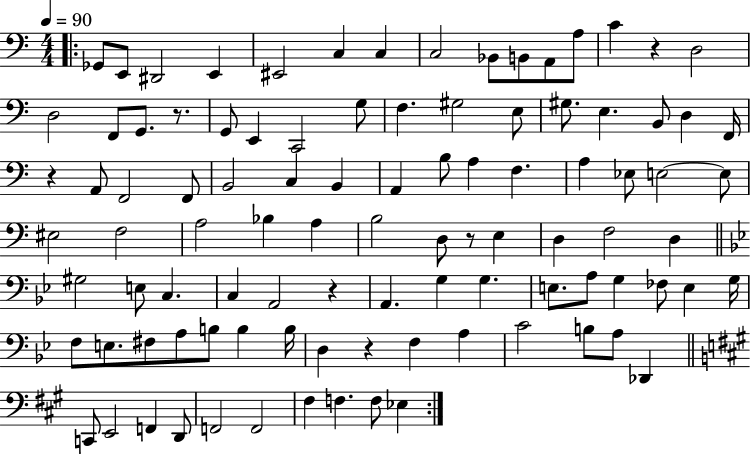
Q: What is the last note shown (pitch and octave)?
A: Eb3